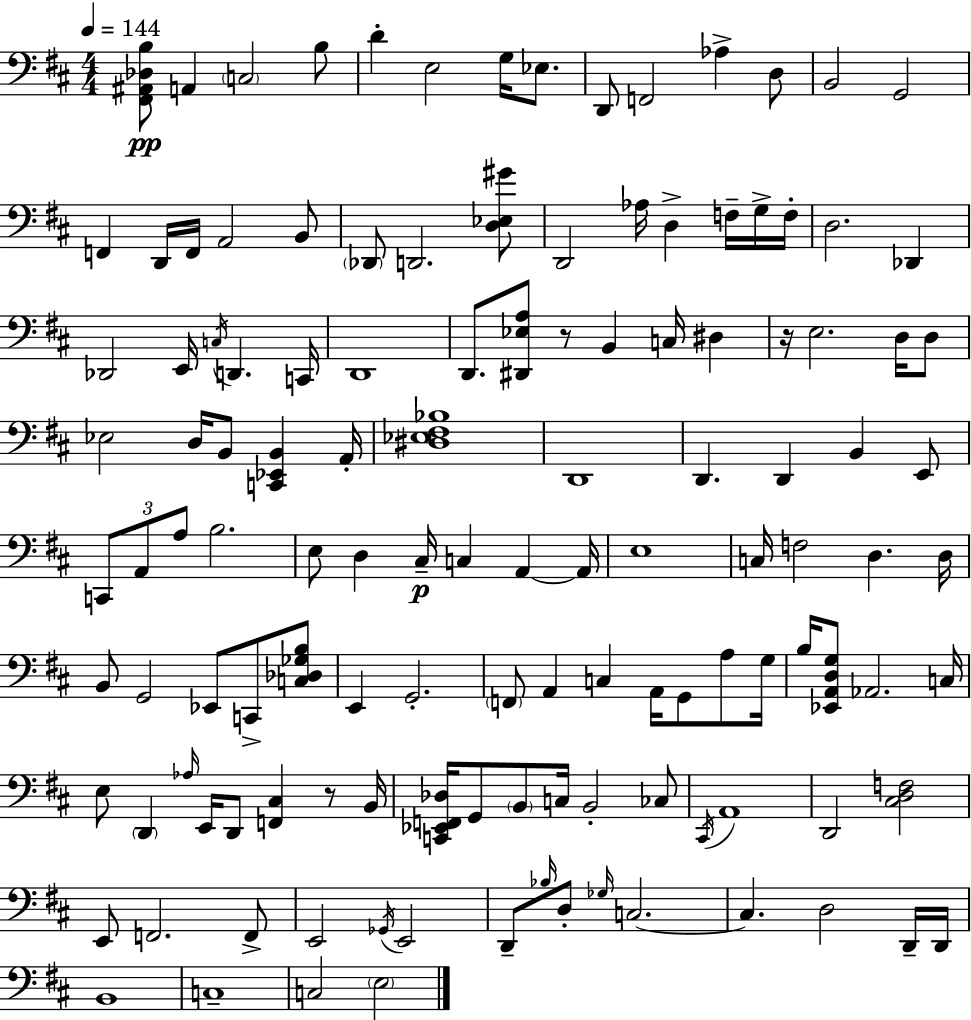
X:1
T:
M:4/4
L:1/8
Q:1/4=144
K:D clef=bass
!pp![F,,^A,,_D,B,] =A,,2 =C,4 B, | .D2 E,4 G,/2 _E,3/2 | D,, =F,,4 !accent!_A,2 D, | B,,4 G,,4 |
=F,,2 D,,/2 =F,,/2 A,,4 B,, | _D,, =D,,6 [=D,_E,^G] | D,,4 _A,/2 !accent!D,2 !tenuto!=F,/2 !accent!G,/2 .=F,/2 | D,6 _D,,2 |
_D,,4 E,,/2 {/=C,/2} =D,,3 =C,,/2 | D,,8 | D,,3/2 [^D,,_E,A,] z B,,2 =C,/2 ^D,2 | z/2 E,6 D,/2 D, |
_E,4 D,/2 B,, [=C,,_E,,B,,]2 .A,,/2 | [^D,_E,F,_B,]8 | D,,8 | D,,3 D,,2 B,,2 E,, |
(3=C,, A,, A, B,6 | E, D,2 !p!!tenuto!C,/2 =C,2 A,,2- A,,/2 | E,8 | =C,/2 =F,4 D,3 D,/2 |
B,, G,,4 _E,, !accent!=C,, [=C,_D,_G,B,] | E,,2 .G,,6 | =F,, A,,2 =C,2 A,,/2 G,, A, G,/2 | B,/2 [_E,,A,,D,G,] _A,,6 =C,/2 |
E, D,,2 {_A,/2} E,,/2 D,, [=F,,C,]2 z B,,/2 | [=C,,_E,,=F,,_D,]/2 G,, B,, =C,/2 .B,,4 _C, | {/C,,/2} A,,8 | D,,4 [C,D,=F,]4 |
E,, =F,,6 !accent!=F,, | E,,4 {/_G,,/2} E,,4 | !tenuto!D,, {_B,/2} .D, {_G,/2} =C,6- | =C,3 D,4 !tenuto!D,,/2 D,,/2 |
B,,8 | !tenuto!=C,8 | =C,4 E,4 |]